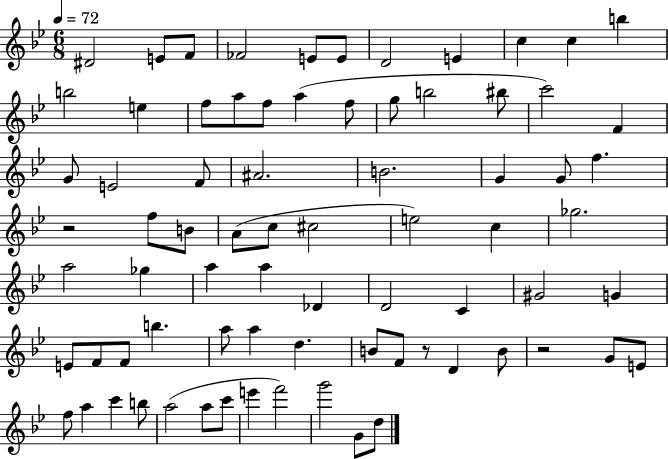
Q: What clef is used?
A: treble